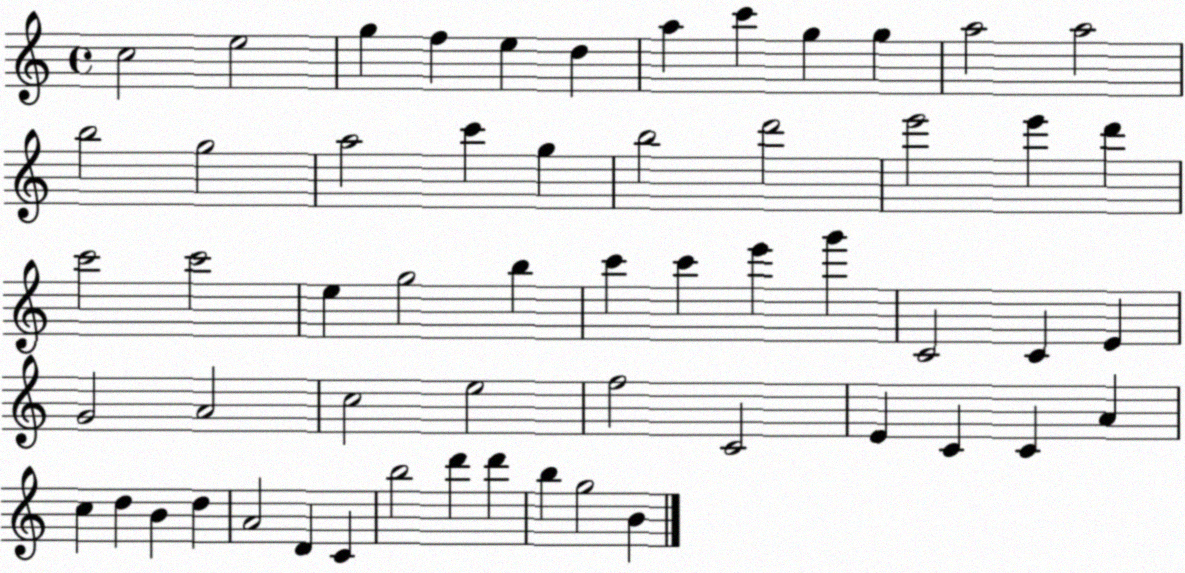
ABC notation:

X:1
T:
M:C
L:1/8
K:C
c4 e4 | g2 f2 e2 d2 | a2 c'2 g2 g2 | a4 a4 |
b4 g4 | a4 c'2 g2 | b4 d'4 | e'4 e'2 d'2 |
c'4 c'4 | e2 g4 b2 | c'2 c'2 e'2 g'2 | C4 C2 E2 |
G4 A4 | c4 e4 | f4 C4 | E2 C2 C2 A2 |
c2 d2 B2 d2 | A4 D2 C2 | b4 d'2 d'2 | b2 g4 B2 |]